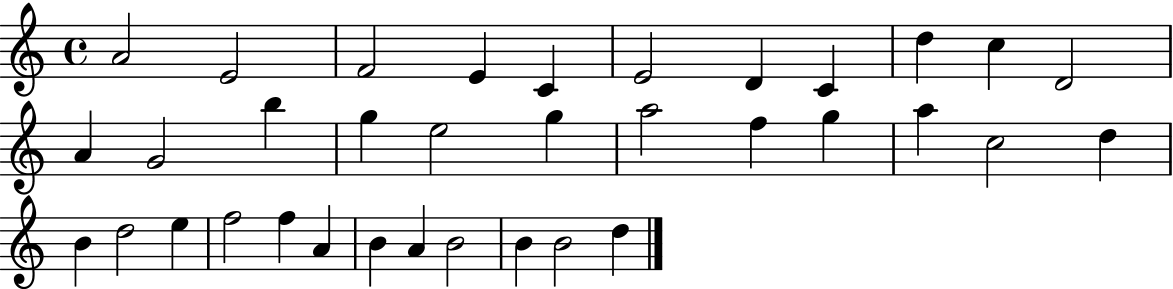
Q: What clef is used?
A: treble